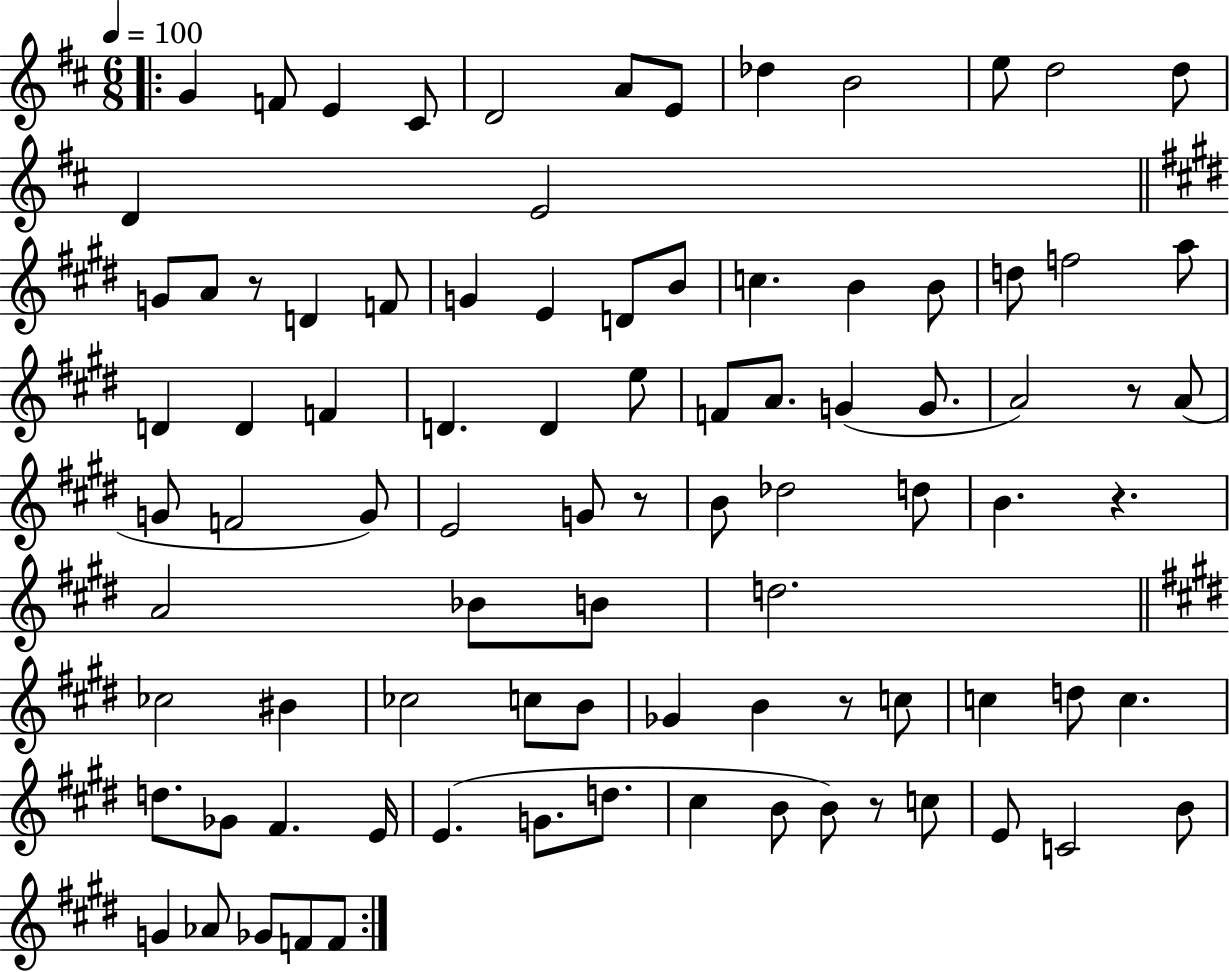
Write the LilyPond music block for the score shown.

{
  \clef treble
  \numericTimeSignature
  \time 6/8
  \key d \major
  \tempo 4 = 100
  \repeat volta 2 { \bar ".|:" g'4 f'8 e'4 cis'8 | d'2 a'8 e'8 | des''4 b'2 | e''8 d''2 d''8 | \break d'4 e'2 | \bar "||" \break \key e \major g'8 a'8 r8 d'4 f'8 | g'4 e'4 d'8 b'8 | c''4. b'4 b'8 | d''8 f''2 a''8 | \break d'4 d'4 f'4 | d'4. d'4 e''8 | f'8 a'8. g'4( g'8. | a'2) r8 a'8( | \break g'8 f'2 g'8) | e'2 g'8 r8 | b'8 des''2 d''8 | b'4. r4. | \break a'2 bes'8 b'8 | d''2. | \bar "||" \break \key e \major ces''2 bis'4 | ces''2 c''8 b'8 | ges'4 b'4 r8 c''8 | c''4 d''8 c''4. | \break d''8. ges'8 fis'4. e'16 | e'4.( g'8. d''8. | cis''4 b'8 b'8) r8 c''8 | e'8 c'2 b'8 | \break g'4 aes'8 ges'8 f'8 f'8 | }
}